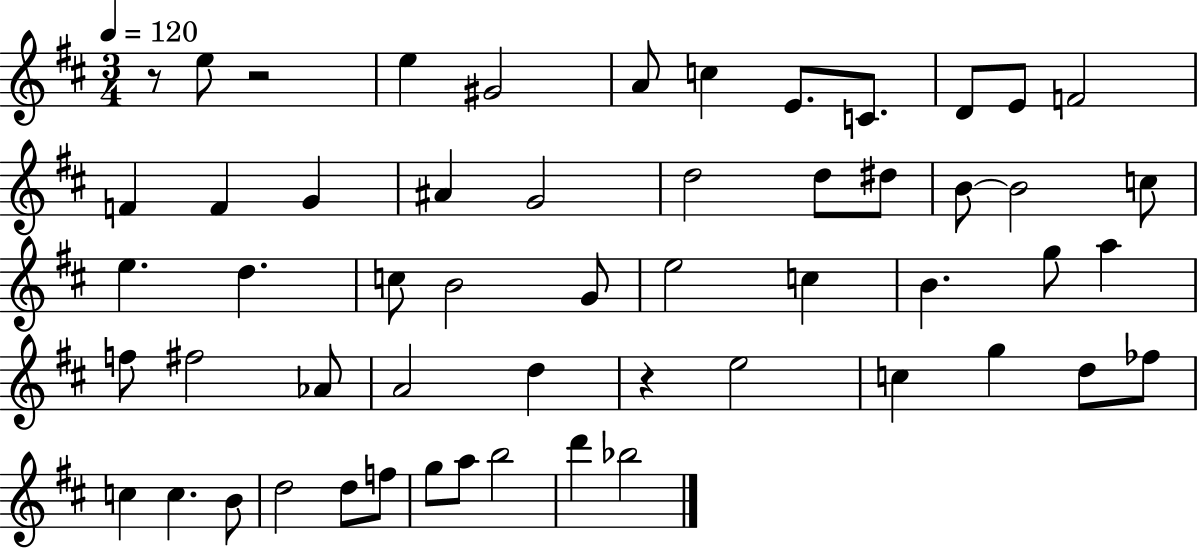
X:1
T:
M:3/4
L:1/8
Q:1/4=120
K:D
z e z4 | e2 ^G4 | A =c2 E3/2 =C3/2 | D E =F4 |
=F2 =F2 G2 | ^A2 G4 | d4 d ^d | B- B4 =c |
e3 d3 | =c B4 G | e4 =c2 | B3 g a2 |
=f ^f4 _A | A4 d2 | z2 e4 | =c2 g2 d _f |
=c2 =c3 B | d4 d =f | g a b4 | d'2 _b4 |]